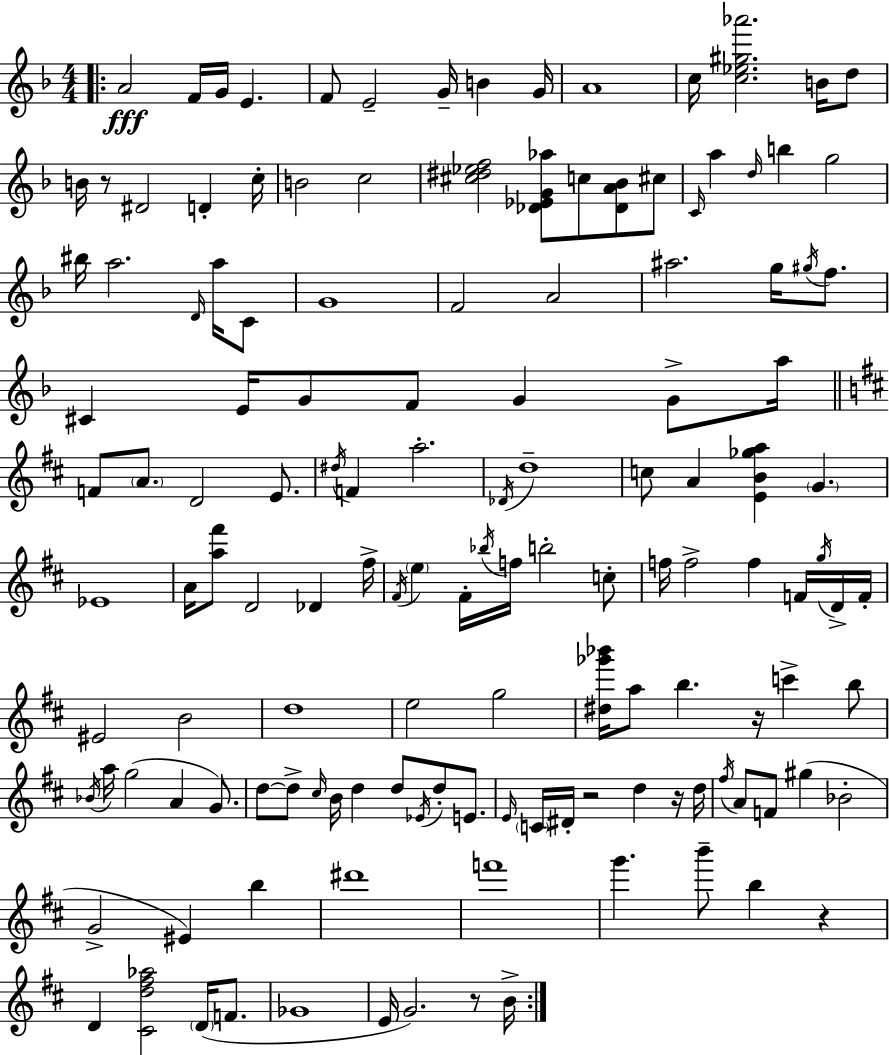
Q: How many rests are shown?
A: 6